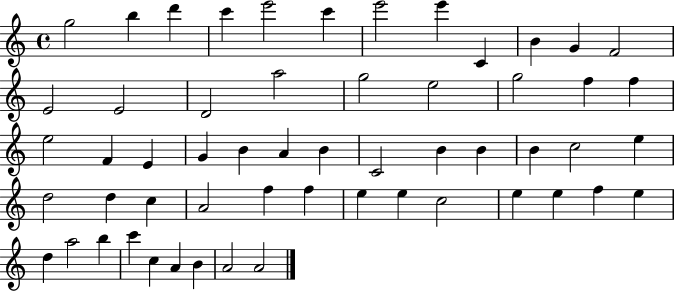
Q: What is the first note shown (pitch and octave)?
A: G5